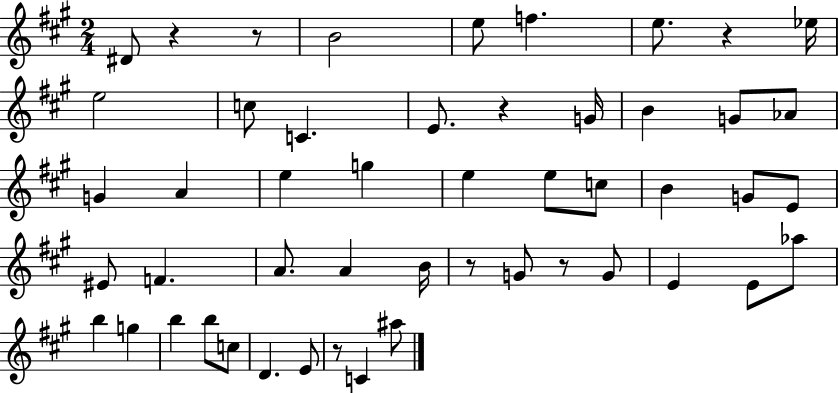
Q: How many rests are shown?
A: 7